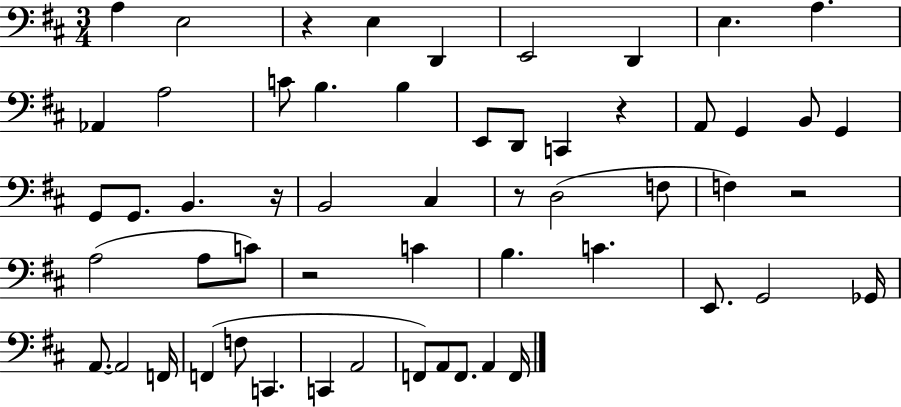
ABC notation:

X:1
T:
M:3/4
L:1/8
K:D clef=bass
A,2 E,4 | z2 E,2 D,,2 | E,,4 D,,2 | E,3 A,3 |
_A,,2 =A,4 | =C B,3 B,2 | E,, D,, =C,,2 z2 | A,, G,,2 B,, G,,2 |
G,, G,,3/2 B,,3 z/2 | B,,4 C,2 | z (D,4 =F, | =F,2) z4 |
(A,4 A, =C) | z4 =C2 | B,3 =C3 | E,,3/2 G,,4 _G,,/2 |
A,,3/2- A,,4 =F,,/2 | (=F,,2 =F, =C,,3 | =C,,2 A,,4 | =F,,) A,, =F,,3/2 A,,2 =F,,/2 |]